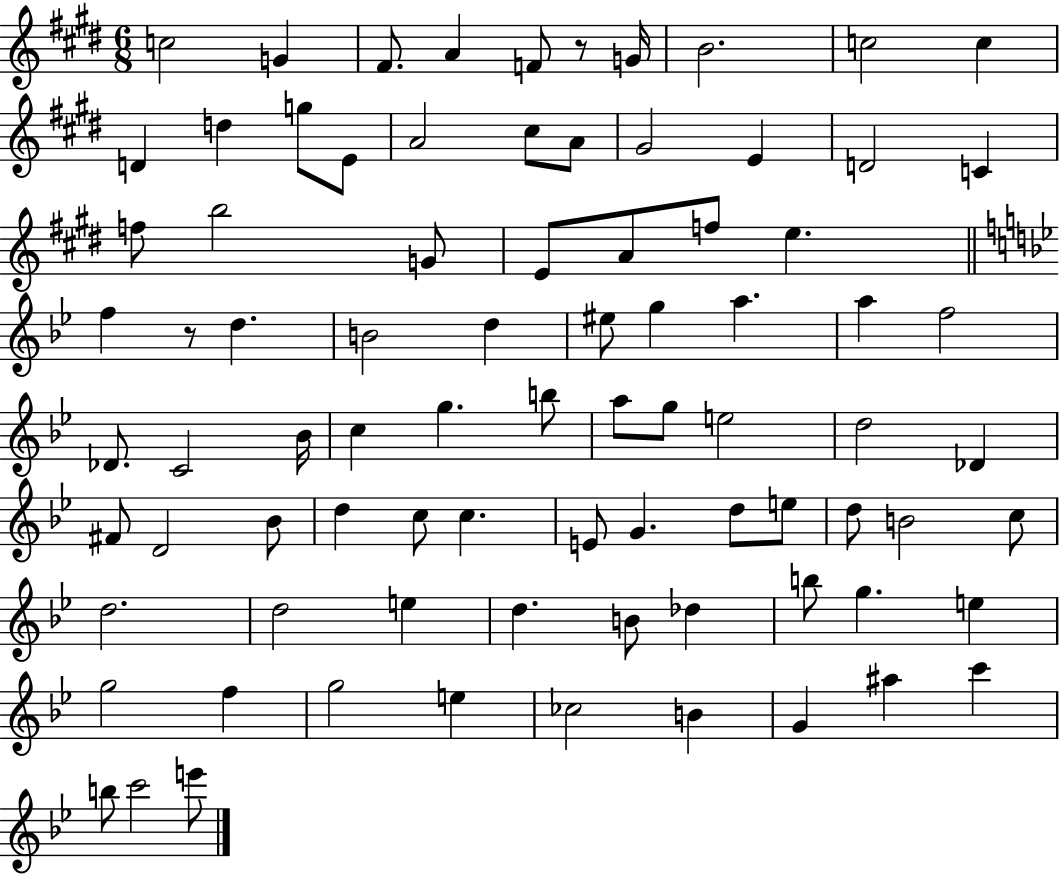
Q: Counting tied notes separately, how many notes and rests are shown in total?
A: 83